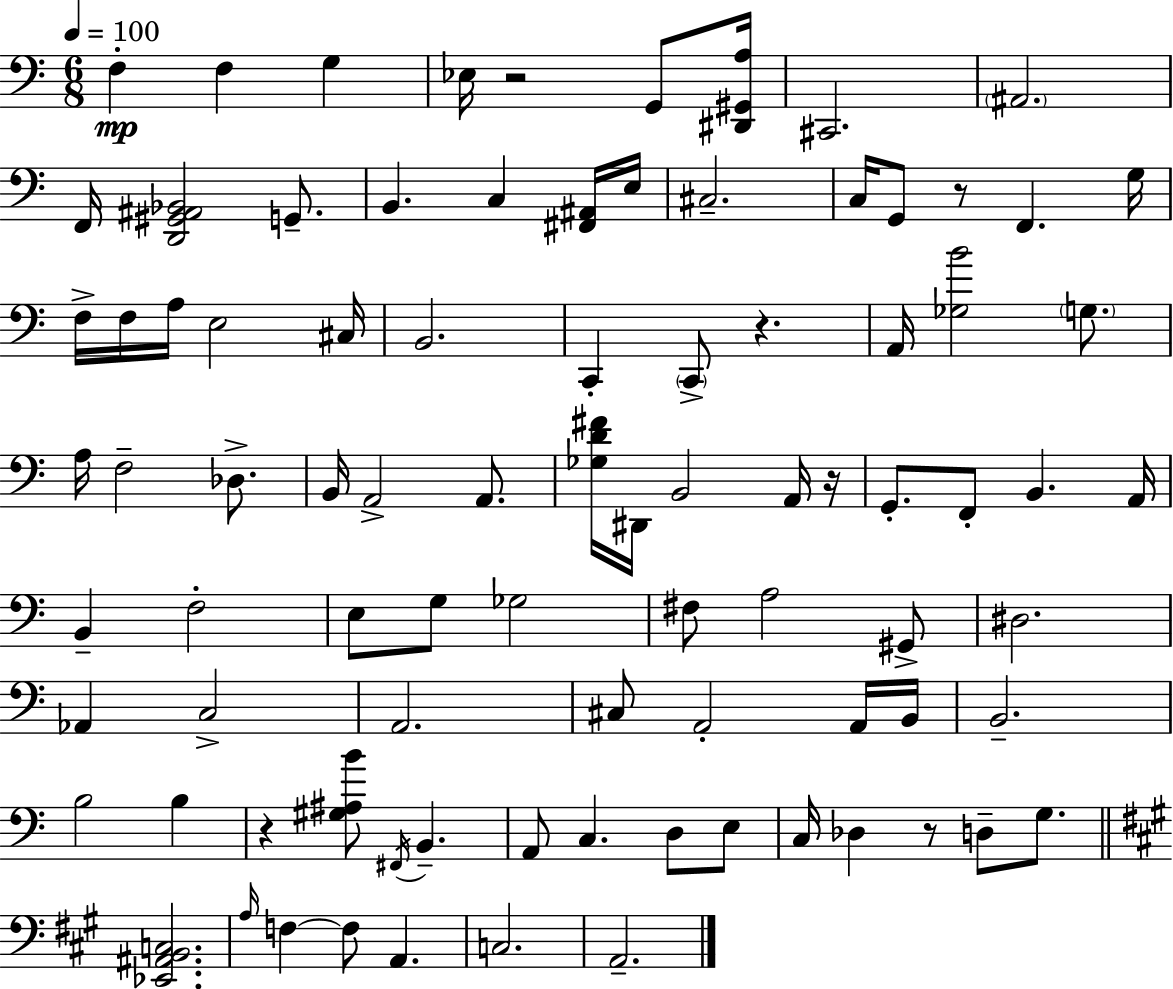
X:1
T:
M:6/8
L:1/8
Q:1/4=100
K:C clef=bass
!mp!.F,2 F,2 G,2 | _E,/2 z4 G,, [^D,,^G,,A,]/2 | ^C,,6 | ^A,,6 |
F,,/2 [D,,^G,,^A,,_B,,]4 !tenuto!=G,,3/2 | B,,3 C,2 [^F,,^A,,]/2 E,/2 | !tenuto!^C,6 | C,/2 G,, z F,,3 G,/2 |
!accent!F,/2 F,/2 A,/2 E,4 ^C,/2 | B,,6 | .C,,2 !accent!C,, z3 | A,,/2 [_G,B]4 =G,3/2 |
A,/2 !tenuto!F,4 !accent!_D,3/2 | B,,/2 !accent!A,,4 A,,3/2 | [_G,D^F]/2 ^D,,/2 B,,4 A,,/2 z/2 | .G,,3/2 .F,, B,,3 A,,/2 |
!tenuto!B,,2 .F,4 | E, G, _G,4 | ^F, A,4 !accent!^G,, | ^D,6 |
_A,,2 !accent!C,4 | A,,6 | ^C, .A,,4 A,,/2 B,,/2 | !tenuto!B,,6 |
B,4 B,2 | z2 [^G,^A,B] {/^F,,/2} !tenuto!B,,3 | A,, C,3 D, E, | C,/2 _D,2 z !tenuto!=D, G,3/2 ||
K:A clef=bass
[_E,,^A,,B,,=C,]6 | {A,/2} =F,2- =F, A,,3 | =C,6 | !tenuto!A,,6 |]